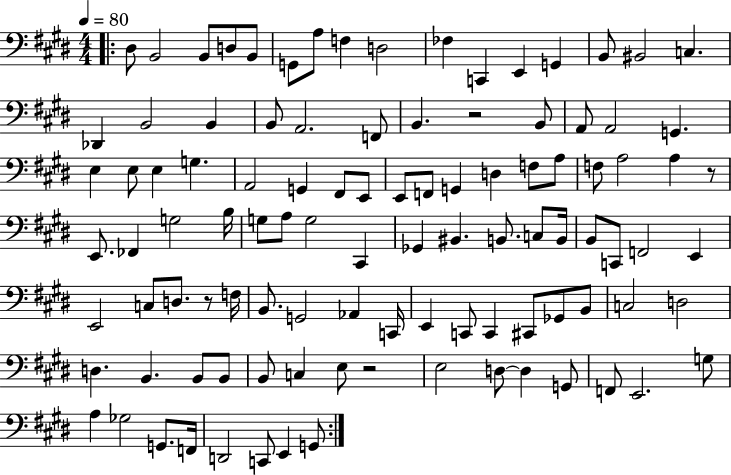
{
  \clef bass
  \numericTimeSignature
  \time 4/4
  \key e \major
  \tempo 4 = 80
  \repeat volta 2 { \bar ".|:" dis8 b,2 b,8 d8 b,8 | g,8 a8 f4 d2 | fes4 c,4 e,4 g,4 | b,8 bis,2 c4. | \break des,4 b,2 b,4 | b,8 a,2. f,8 | b,4. r2 b,8 | a,8 a,2 g,4. | \break e4 e8 e4 g4. | a,2 g,4 fis,8 e,8 | e,8 f,8 g,4 d4 f8 a8 | f8 a2 a4 r8 | \break e,8. fes,4 g2 b16 | g8 a8 g2 cis,4 | ges,4 bis,4. b,8. c8 b,16 | b,8 c,8 f,2 e,4 | \break e,2 c8 d8. r8 f16 | b,8. g,2 aes,4 c,16 | e,4 c,8 c,4 cis,8 ges,8 b,8 | c2 d2 | \break d4. b,4. b,8 b,8 | b,8 c4 e8 r2 | e2 d8~ d4 g,8 | f,8 e,2. g8 | \break a4 ges2 g,8. f,16 | d,2 c,8 e,4 g,8 | }
}